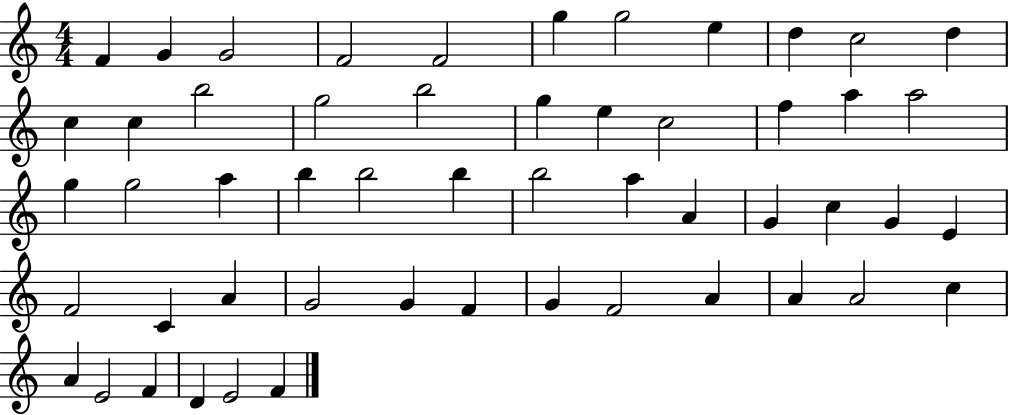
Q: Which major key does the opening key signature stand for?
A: C major